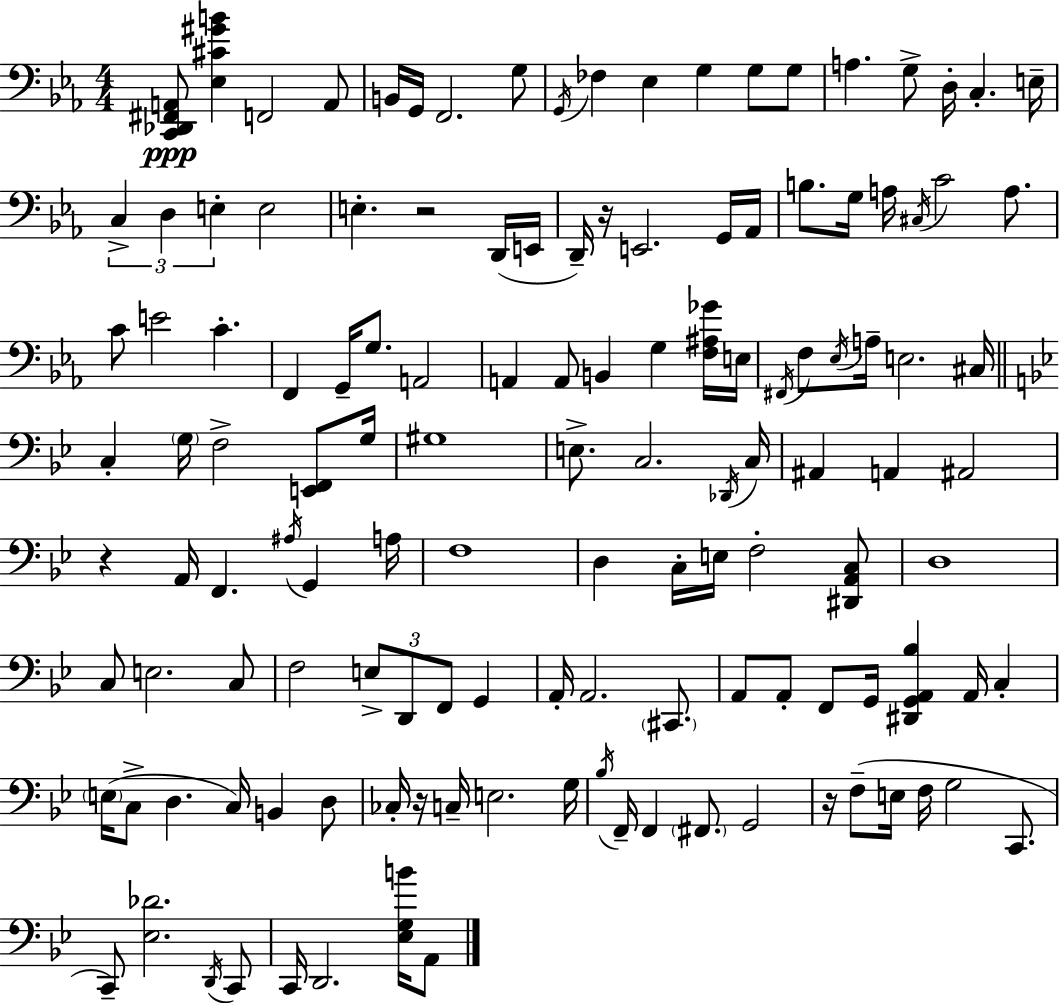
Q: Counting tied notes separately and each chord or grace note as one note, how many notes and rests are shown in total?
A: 131